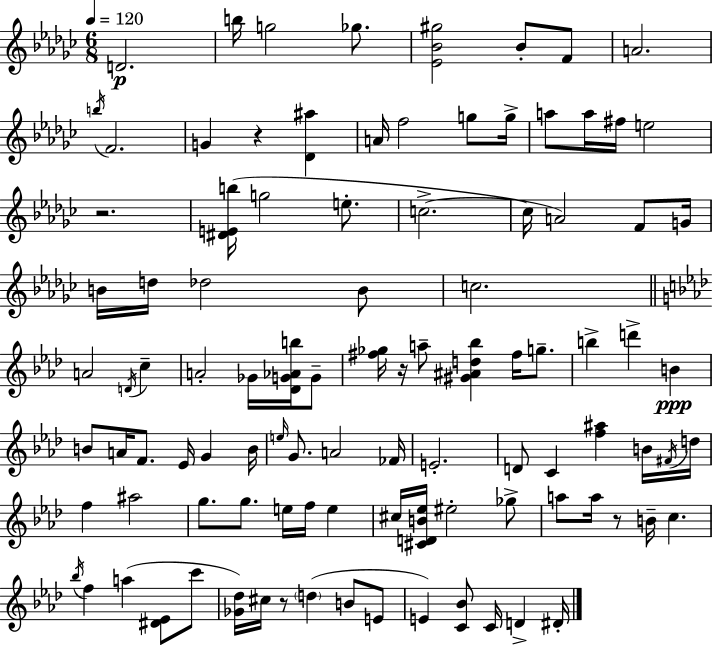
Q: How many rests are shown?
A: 5